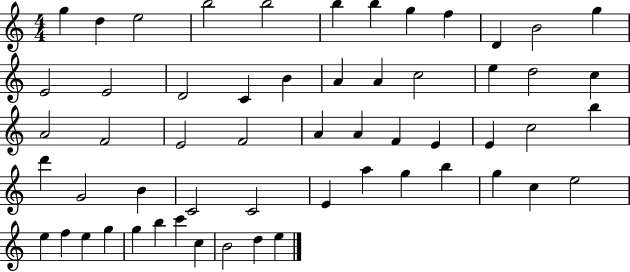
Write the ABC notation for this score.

X:1
T:
M:4/4
L:1/8
K:C
g2 d2 e4 | b4 b4 | b2 b2 g2 f2 | D2 B4 g2 |
E4 E4 | D4 C2 B2 | A2 A2 c4 | e2 d4 c2 |
A4 F4 | E4 F4 | A2 A2 F2 E2 | E2 c4 b2 |
d'2 G4 B2 | C4 C4 | E2 a2 g2 b2 | g2 c2 e4 |
e2 f2 e2 g2 | g2 b2 c'2 c2 | B4 d2 e2 |]